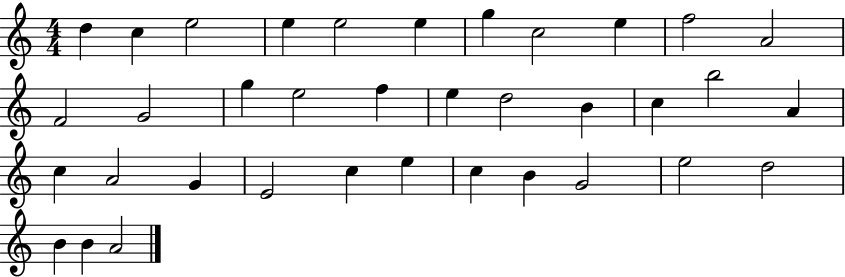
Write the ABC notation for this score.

X:1
T:
M:4/4
L:1/8
K:C
d2 c2 e4 | e2 e4 e2 | g2 c4 e2 | f4 A4 |
F4 G4 | g2 e4 f2 | e2 d4 B2 | c2 b4 A2 |
c2 A4 G2 | E4 c2 e2 | c2 B2 G4 | e4 d4 |
B2 B2 A4 |]